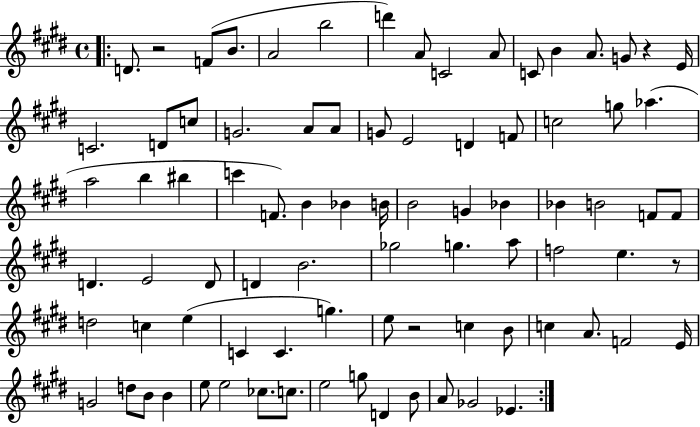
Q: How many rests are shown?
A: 4